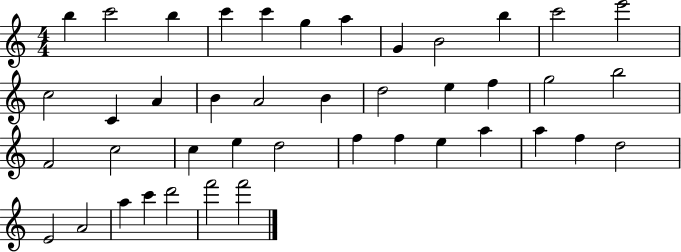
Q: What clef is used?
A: treble